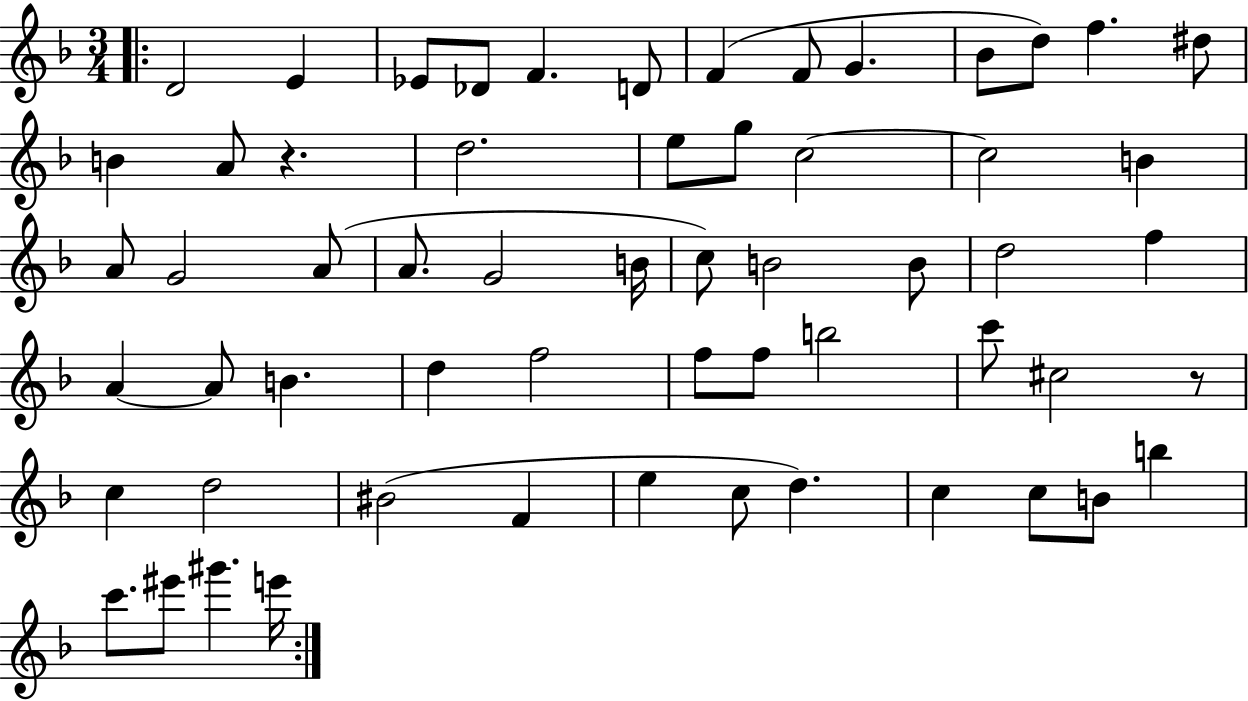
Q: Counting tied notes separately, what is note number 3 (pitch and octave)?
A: Eb4